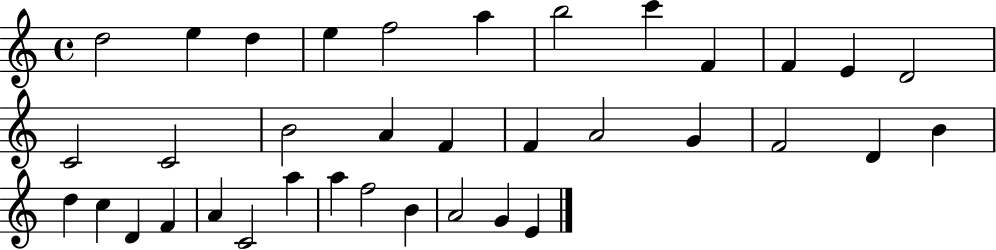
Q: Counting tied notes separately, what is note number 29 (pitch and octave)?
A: C4